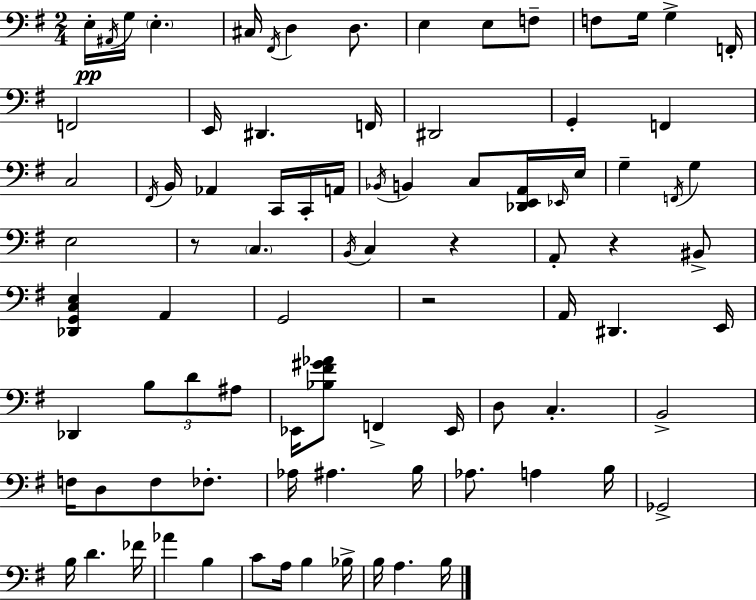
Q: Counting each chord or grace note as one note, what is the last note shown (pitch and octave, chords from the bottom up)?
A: B3